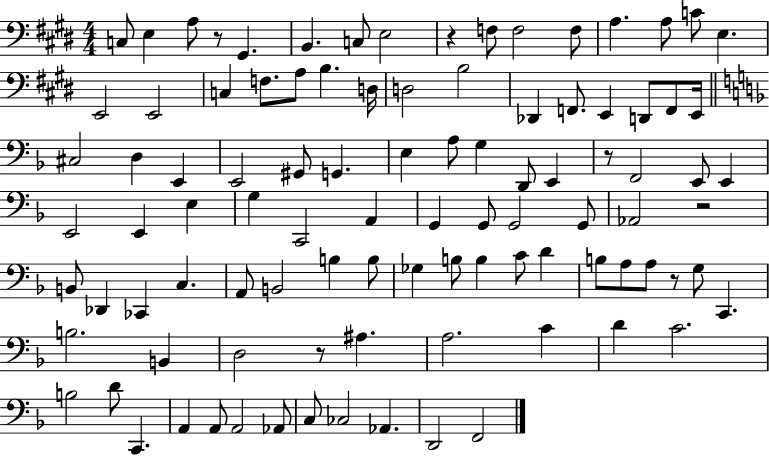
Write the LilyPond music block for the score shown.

{
  \clef bass
  \numericTimeSignature
  \time 4/4
  \key e \major
  c8 e4 a8 r8 gis,4. | b,4. c8 e2 | r4 f8 f2 f8 | a4. a8 c'8 e4. | \break e,2 e,2 | c4 f8. a8 b4. d16 | d2 b2 | des,4 f,8. e,4 d,8 f,8 e,16 | \break \bar "||" \break \key f \major cis2 d4 e,4 | e,2 gis,8 g,4. | e4 a8 g4 d,8 e,4 | r8 f,2 e,8 e,4 | \break e,2 e,4 e4 | g4 c,2 a,4 | g,4 g,8 g,2 g,8 | aes,2 r2 | \break b,8 des,4 ces,4 c4. | a,8 b,2 b4 b8 | ges4 b8 b4 c'8 d'4 | b8 a8 a8 r8 g8 c,4. | \break b2. b,4 | d2 r8 ais4. | a2. c'4 | d'4 c'2. | \break b2 d'8 c,4. | a,4 a,8 a,2 aes,8 | c8 ces2 aes,4. | d,2 f,2 | \break \bar "|."
}